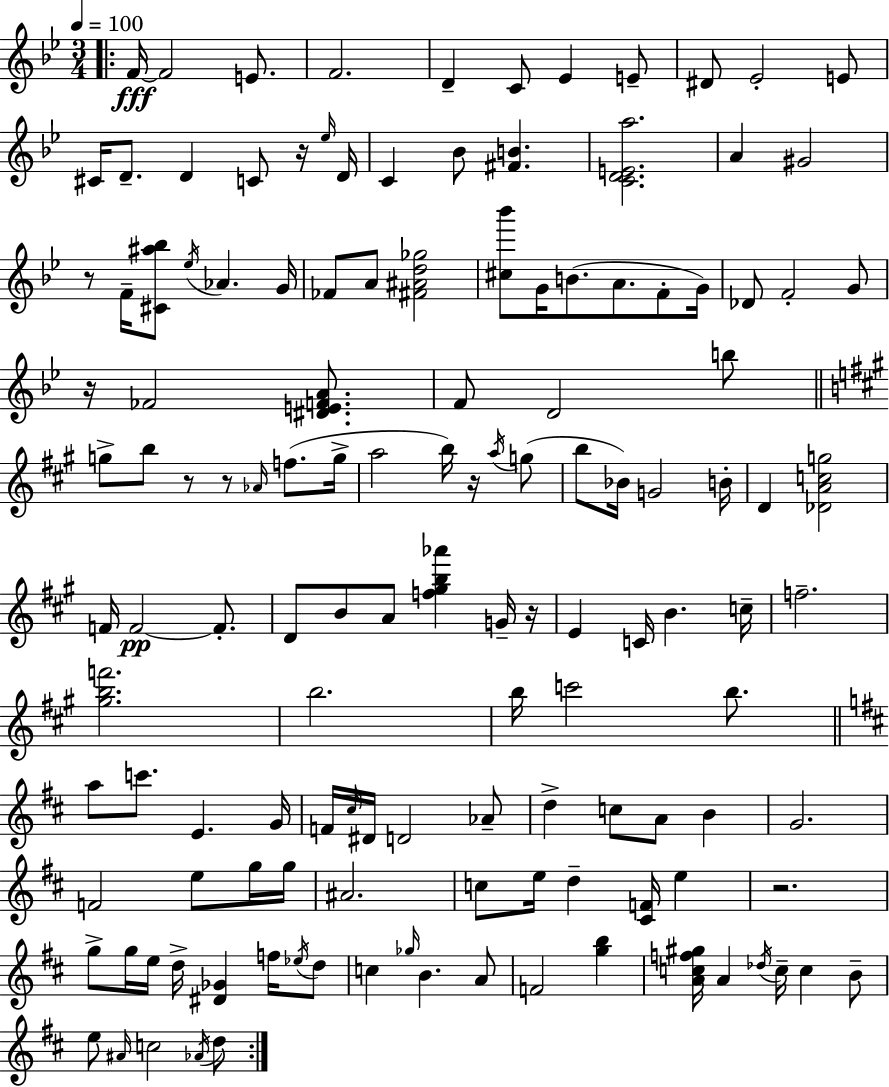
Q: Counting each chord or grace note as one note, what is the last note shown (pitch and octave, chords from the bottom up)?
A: D5